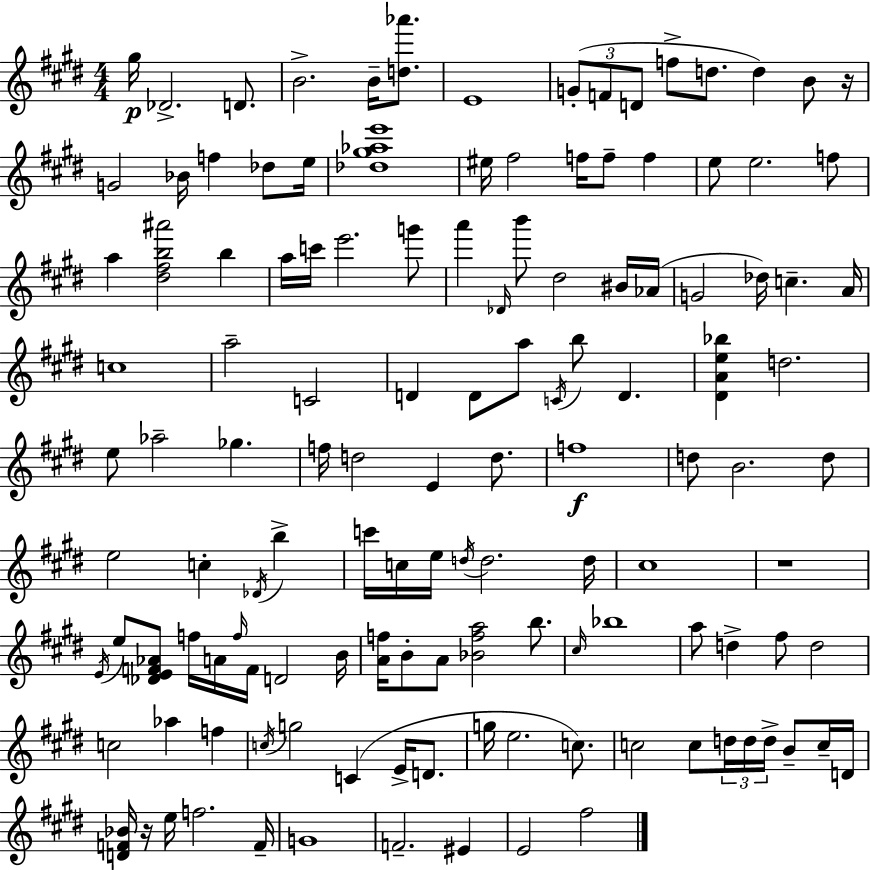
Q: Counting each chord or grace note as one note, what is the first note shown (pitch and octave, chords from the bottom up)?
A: G#5